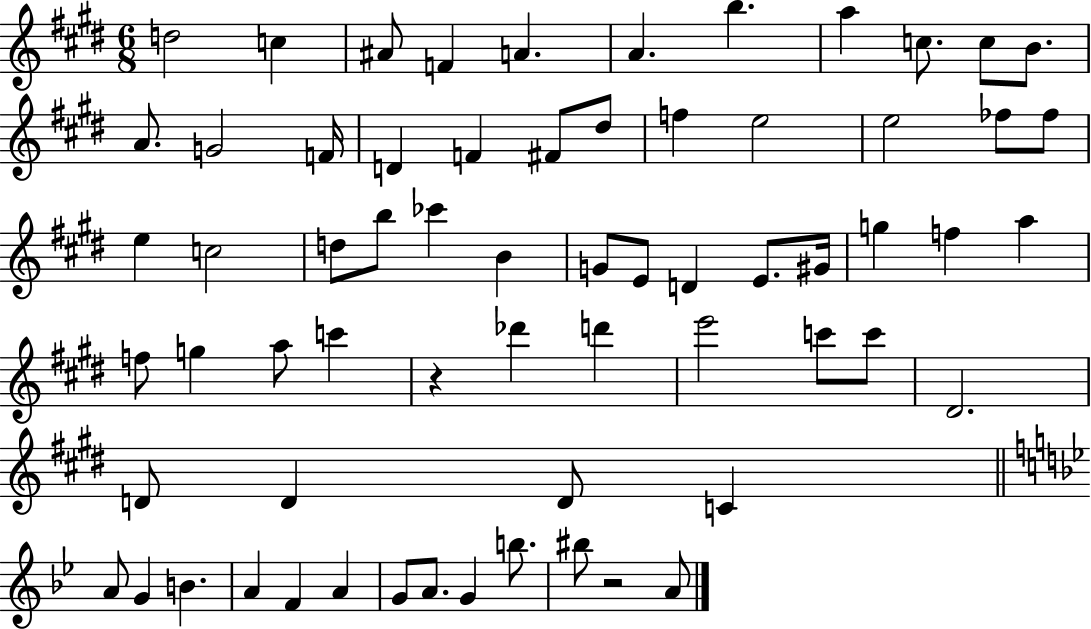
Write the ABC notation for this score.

X:1
T:
M:6/8
L:1/8
K:E
=d4 =c2 | ^A =F2 =A3 | A3 b3 | a2 =c3/2 =c B3/2 |
A3/2 =G4 =F/2 | =D2 =F2 ^F ^d | =f2 e4 | e4 _f _f |
e2 =c4 | =d b _c'2 B2 | =G E =D2 E3/2 ^G/2 | =g2 =f2 a2 |
=f =g2 a =c'2 | z2 _d'2 =d'2 | e'4 =c' =c' | D6 |
=D =D2 =D =C2 ||
K:Bb
A G2 =B3 | A2 F2 A2 | G A3/2 G2 =b3/2 | ^b z4 A |]